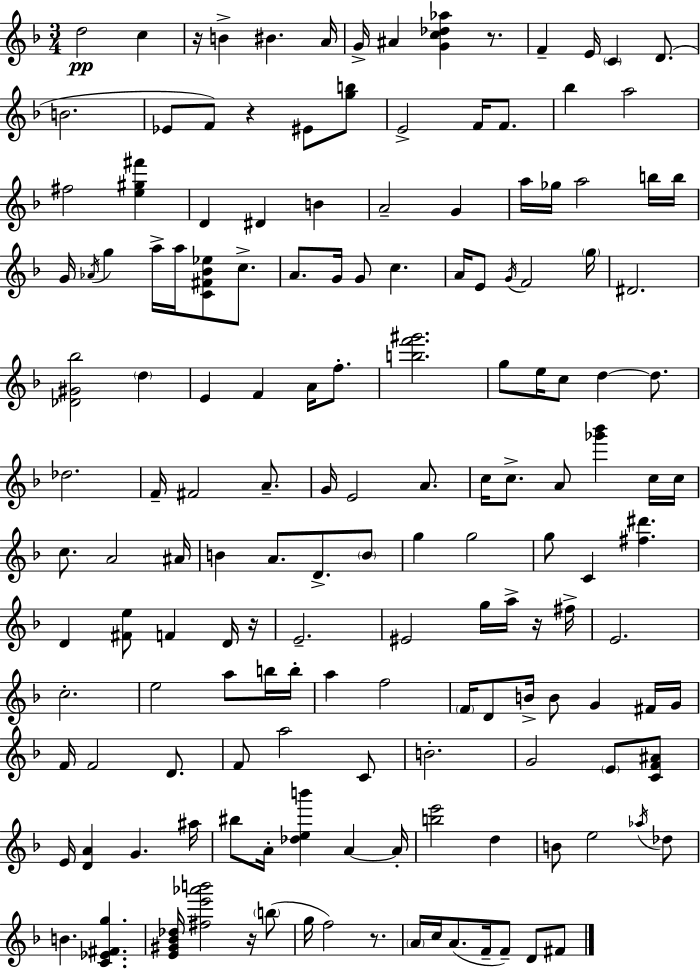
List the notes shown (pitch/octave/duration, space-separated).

D5/h C5/q R/s B4/q B#4/q. A4/s G4/s A#4/q [G4,C5,Db5,Ab5]/q R/e. F4/q E4/s C4/q D4/e. B4/h. Eb4/e F4/e R/q E#4/e [G5,B5]/e E4/h F4/s F4/e. Bb5/q A5/h F#5/h [E5,G#5,F#6]/q D4/q D#4/q B4/q A4/h G4/q A5/s Gb5/s A5/h B5/s B5/s G4/s {Ab4/s} G5/q A5/s A5/s [C4,F#4,Bb4,Eb5]/e C5/e. A4/e. G4/s G4/e C5/q. A4/s E4/e {G4/s} F4/h G5/s D#4/h. [Db4,G#4,Bb5]/h D5/q E4/q F4/q A4/s F5/e. [B5,F6,G#6]/h. G5/e E5/s C5/e D5/q D5/e. Db5/h. F4/s F#4/h A4/e. G4/s E4/h A4/e. C5/s C5/e. A4/e [Gb6,Bb6]/q C5/s C5/s C5/e. A4/h A#4/s B4/q A4/e. D4/e. B4/e G5/q G5/h G5/e C4/q [F#5,D#6]/q. D4/q [F#4,E5]/e F4/q D4/s R/s E4/h. E#4/h G5/s A5/s R/s F#5/s E4/h. C5/h. E5/h A5/e B5/s B5/s A5/q F5/h F4/s D4/e B4/s B4/e G4/q F#4/s G4/s F4/s F4/h D4/e. F4/e A5/h C4/e B4/h. G4/h E4/e [C4,F4,A#4]/e E4/s [D4,A4]/q G4/q. A#5/s B#5/e A4/s [Db5,E5,B6]/q A4/q A4/s [B5,E6]/h D5/q B4/e E5/h {Ab5/s} Db5/e B4/q. [C4,Eb4,F#4,G5]/q. [E4,G#4,Bb4,Db5]/s [F#5,E6,Ab6,B6]/h R/s B5/e G5/s F5/h R/e. A4/s C5/s A4/e. F4/s F4/e D4/e F#4/e